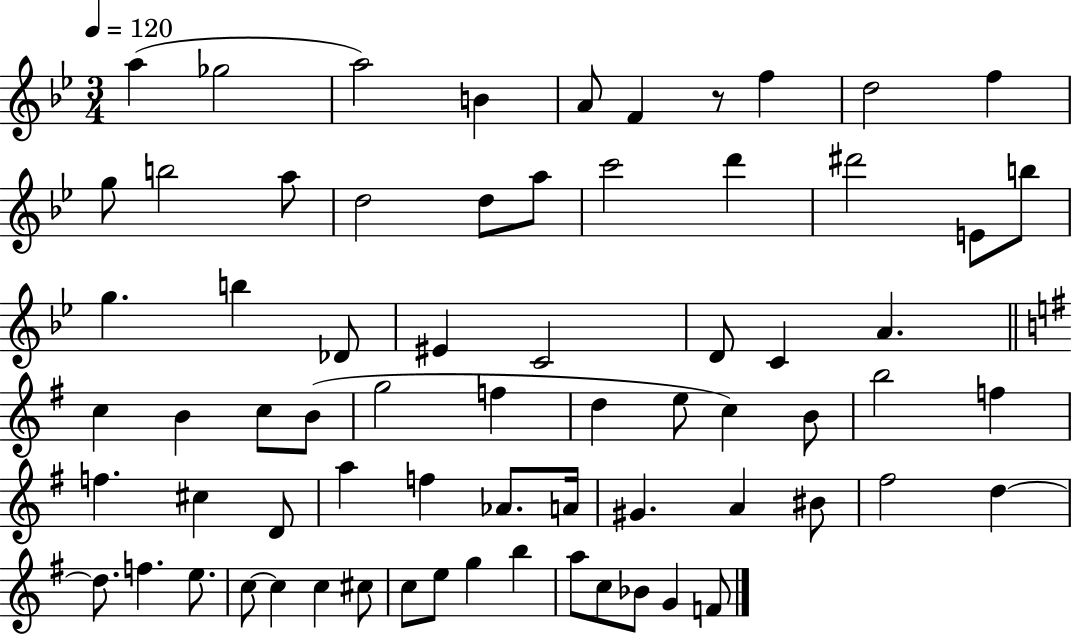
X:1
T:
M:3/4
L:1/8
Q:1/4=120
K:Bb
(a2 _g4 | a4) =B2 | A F2 z f2 | d4 f2 |
g =b4 a | d4 d a | c'4 d'2 | ^d'4 =E =b |
g3 =b2 _D | ^E2 C4 | D C2 A3 ||
K:G
c2 B2 c (B | g4 =f2 | d2 e c2) B | b4 =f2 |
=f3 ^c2 D | a2 =f2 _A3/2 =A/2 | ^G3 A2 ^B | f4 d2- |
d3/2 =f3 e3/2 | c- c2 c2 ^c | c e g2 b2 | a c _B G2 =F |]